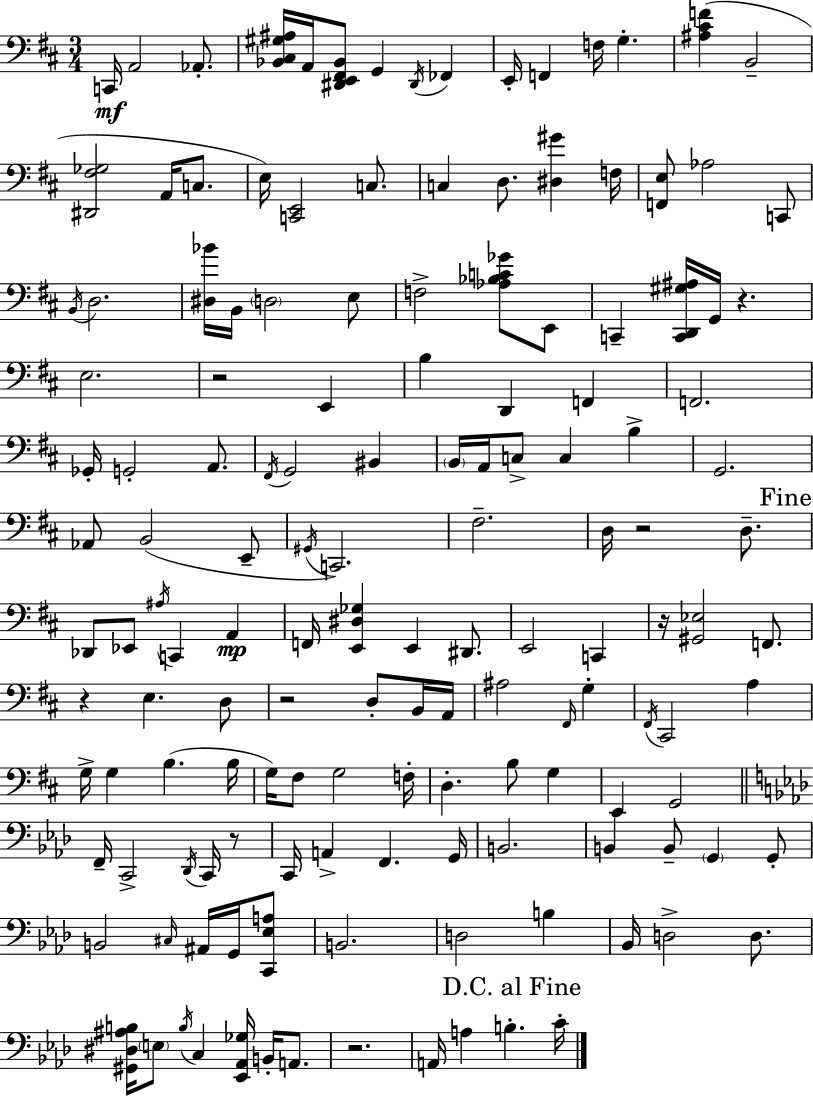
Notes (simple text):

C2/s A2/h Ab2/e. [Bb2,C#3,G#3,A#3]/s A2/s [D#2,E2,F#2,Bb2]/e G2/q {D#2/s} Fb2/q E2/s F2/q F3/s G3/q. [A#3,C#4,F4]/q B2/h [D#2,F#3,Gb3]/h A2/s C3/e. E3/s [C2,E2]/h C3/e. C3/q D3/e. [D#3,G#4]/q F3/s [F2,E3]/e Ab3/h C2/e {B2/s} D3/h. [D#3,Bb4]/s B2/s D3/h E3/e F3/h [Ab3,Bb3,C4,Gb4]/e E2/e C2/q [C2,D2,G#3,A#3]/s G2/s R/q. E3/h. R/h E2/q B3/q D2/q F2/q F2/h. Gb2/s G2/h A2/e. {F#2/s} G2/h B#2/q B2/s A2/s C3/e C3/q B3/q G2/h. Ab2/e B2/h E2/e {G#2/s} C2/h. F#3/h. D3/s R/h D3/e. Db2/e Eb2/e {A#3/s} C2/q A2/q F2/s [E2,D#3,Gb3]/q E2/q D#2/e. E2/h C2/q R/s [G#2,Eb3]/h F2/e. R/q E3/q. D3/e R/h D3/e B2/s A2/s A#3/h {F#2/s} G3/q {F#2/s} C#2/h A3/q G3/s G3/q B3/q. B3/s G3/s F#3/e G3/h F3/s D3/q. B3/e G3/q E2/q G2/h F2/s C2/h {Db2/s} C2/s R/e C2/s A2/q F2/q. G2/s B2/h. B2/q B2/e G2/q G2/e B2/h {C#3/s} A#2/s G2/s [C2,Eb3,A3]/e B2/h. D3/h B3/q Bb2/s D3/h D3/e. [G#2,D#3,A#3,B3]/s E3/e {B3/s} C3/q [Eb2,Ab2,Gb3]/s B2/s A2/e. R/h. A2/s A3/q B3/q. C4/s